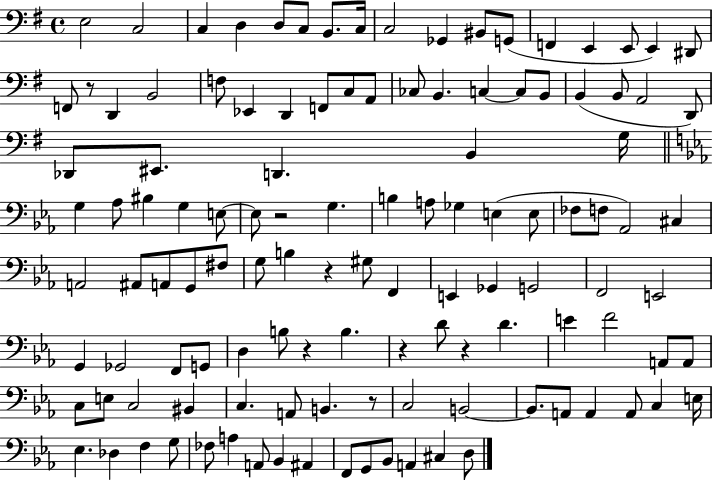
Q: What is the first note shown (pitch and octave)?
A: E3